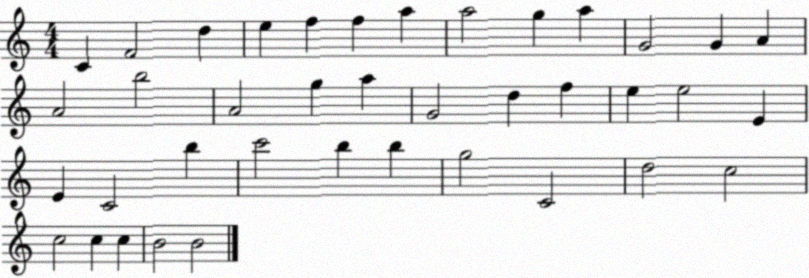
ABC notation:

X:1
T:
M:4/4
L:1/8
K:C
C2 F4 d2 | e2 f2 f2 a2 | a4 g2 a2 | G4 G2 A2 |
A4 b4 | A4 g2 a2 | G4 d2 f2 | e2 e4 E2 |
E2 C4 b2 | c'4 b2 b2 | g4 C4 | d4 c4 |
c4 c2 c2 | B4 B4 |]